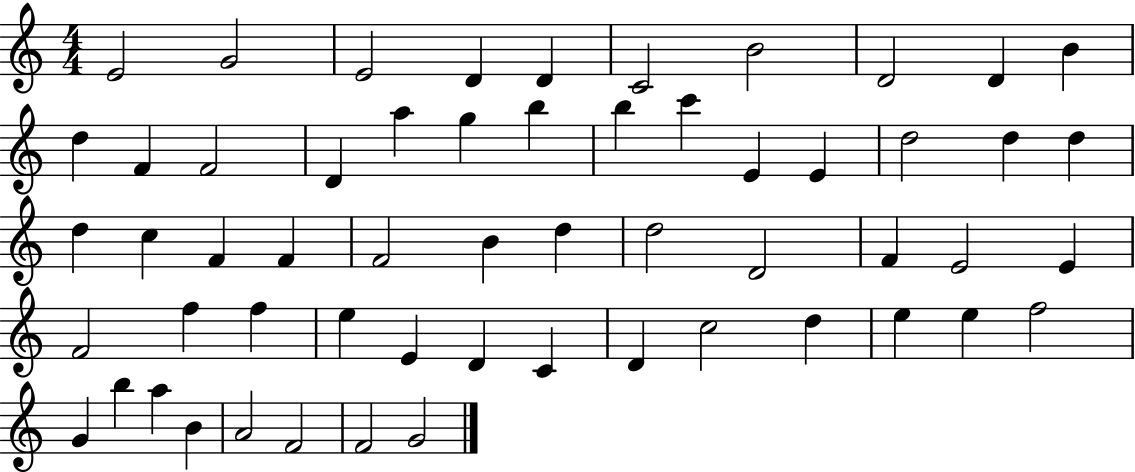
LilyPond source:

{
  \clef treble
  \numericTimeSignature
  \time 4/4
  \key c \major
  e'2 g'2 | e'2 d'4 d'4 | c'2 b'2 | d'2 d'4 b'4 | \break d''4 f'4 f'2 | d'4 a''4 g''4 b''4 | b''4 c'''4 e'4 e'4 | d''2 d''4 d''4 | \break d''4 c''4 f'4 f'4 | f'2 b'4 d''4 | d''2 d'2 | f'4 e'2 e'4 | \break f'2 f''4 f''4 | e''4 e'4 d'4 c'4 | d'4 c''2 d''4 | e''4 e''4 f''2 | \break g'4 b''4 a''4 b'4 | a'2 f'2 | f'2 g'2 | \bar "|."
}